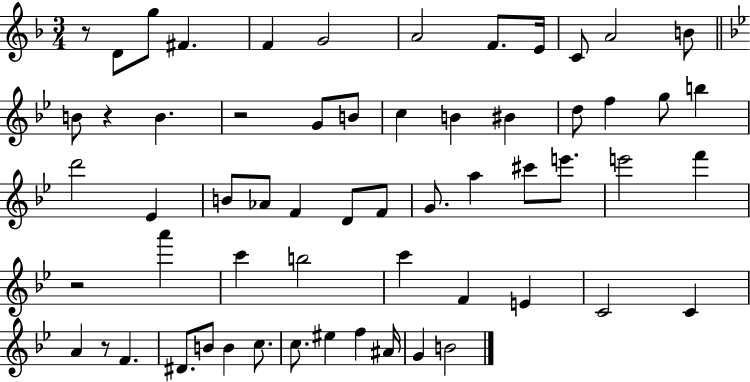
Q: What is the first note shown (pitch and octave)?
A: D4